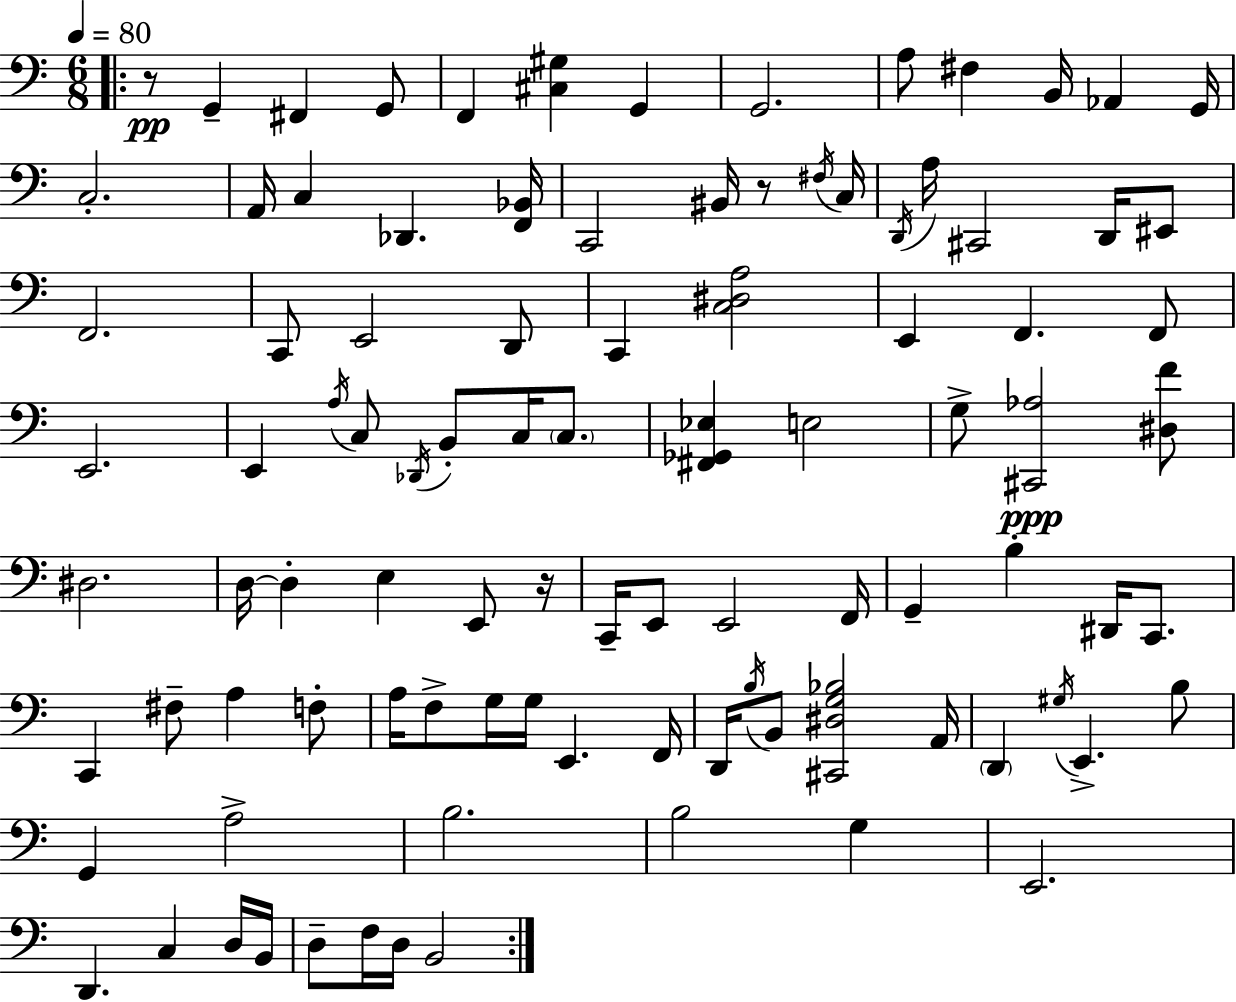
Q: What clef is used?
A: bass